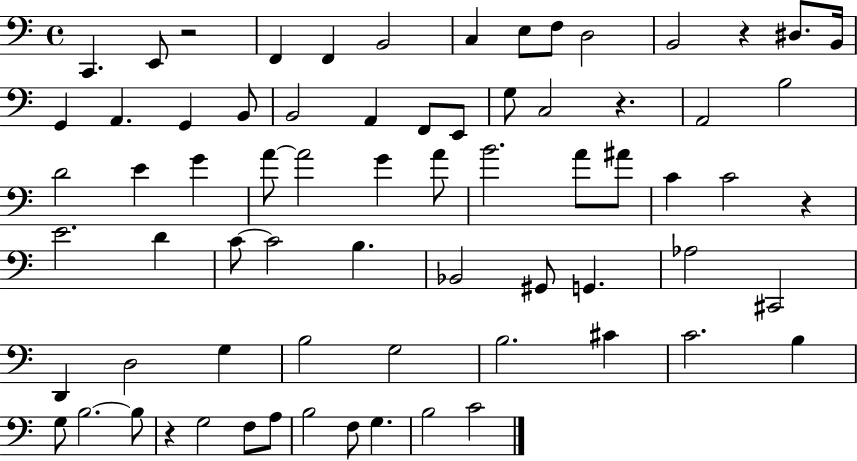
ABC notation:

X:1
T:
M:C
L:1/8
K:C clef=bass
C,,3 E,, z4 | F,,2 F,,2 B,,4 | C,2 E, F, D,4 | B,,4 z2 ^D,3/2 B,,/2 |
G,,2 A,,3 G,,2 B,, | B,,4 A,,2 F,, E,, | G, C,4 z3 | A,,4 B,4 |
D4 E2 G2 | A- A4 G2 A | B6 A ^A | C2 C4 z2 |
E6 D2 | C- C4 B,3 | _B,,4 ^G,, =G,,3 | _A,4 ^C,,4 |
D,,2 D,4 G,2 | B,4 G,4 | B,6 ^C2 | C6 B,2 |
G, B,6- B, | z2 G,4 F, A, | B,4 F, G,3 | B,4 C4 |]